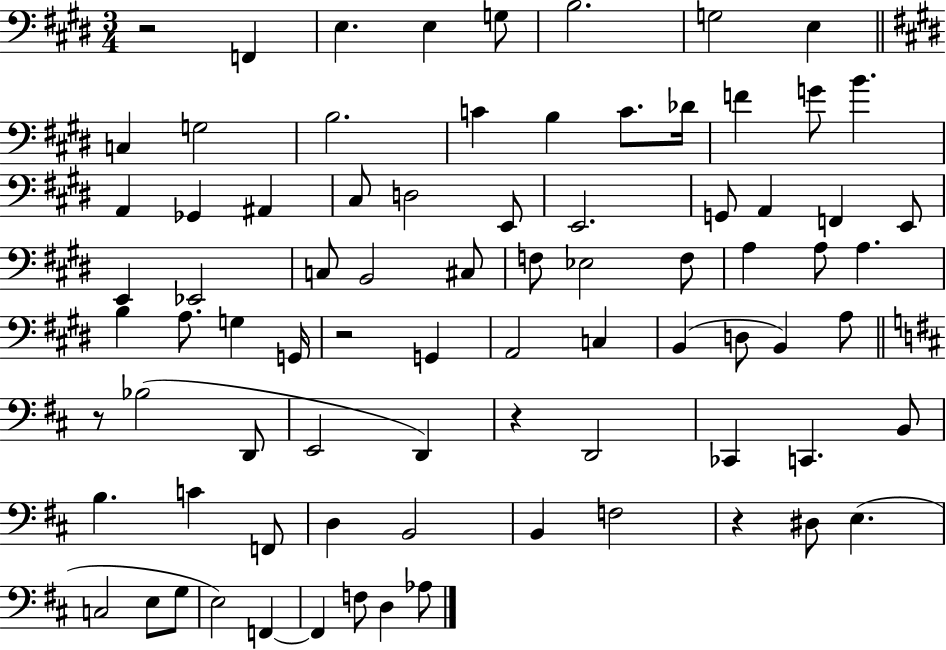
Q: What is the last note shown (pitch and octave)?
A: Ab3